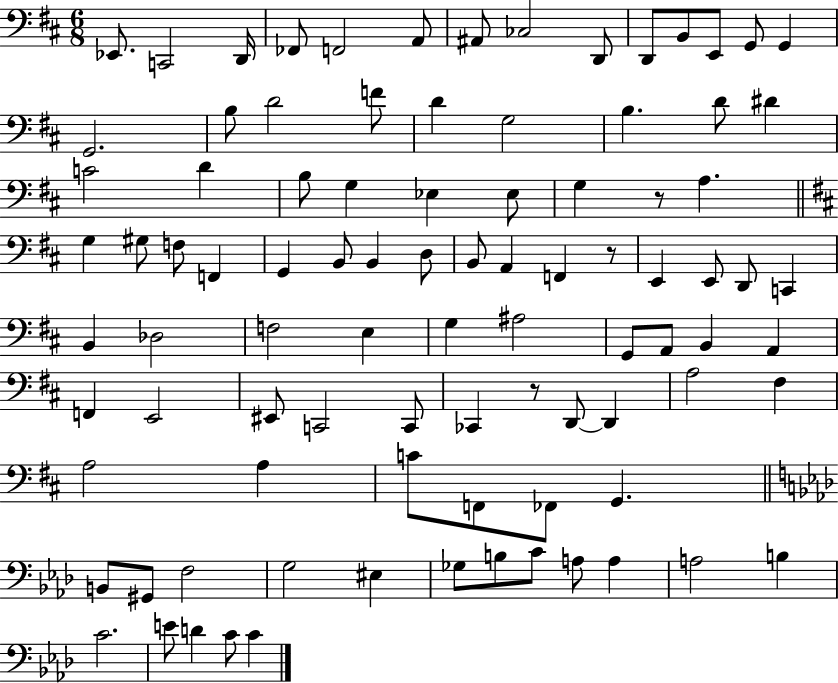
X:1
T:
M:6/8
L:1/8
K:D clef=bass
_E,,3/2 =C,,4 D,,/2 | _F,, =F,,4 A,, | ^A,, _C,4 D,, | D,, B,, E,, G,, G,,2 |
G,,6 | B, D4 =F | D2 G,4 | B,3 D ^D2 |
=C4 D2 | B, G,2 _E,2 _E, | G,2 z A,3 ||
K:Bm clef=bass
G,2 ^G, =F, =F,,2 | G,,2 B,, B,,2 D, | B,, A,,2 =F,,2 z | E,,2 E,, D,, =C,,2 |
B,,2 _D,4 | =F,4 E,2 | G,2 ^A,4 | G,, A,, B,,2 A,,2 |
=F,,2 E,,4 | ^E,, =C,,4 =C,, | _C,,2 z D,,- D,,2 | A,4 F,2 |
A,4 A,2 | =C =F,, _F,, G,,3 ||
K:Fm clef=bass
=B,, ^G,, F,4 | G,4 ^E,2 | _G, =B, C =A, =A,2 | =A,4 =B,2 |
C6 | =E =D2 C C2 |]